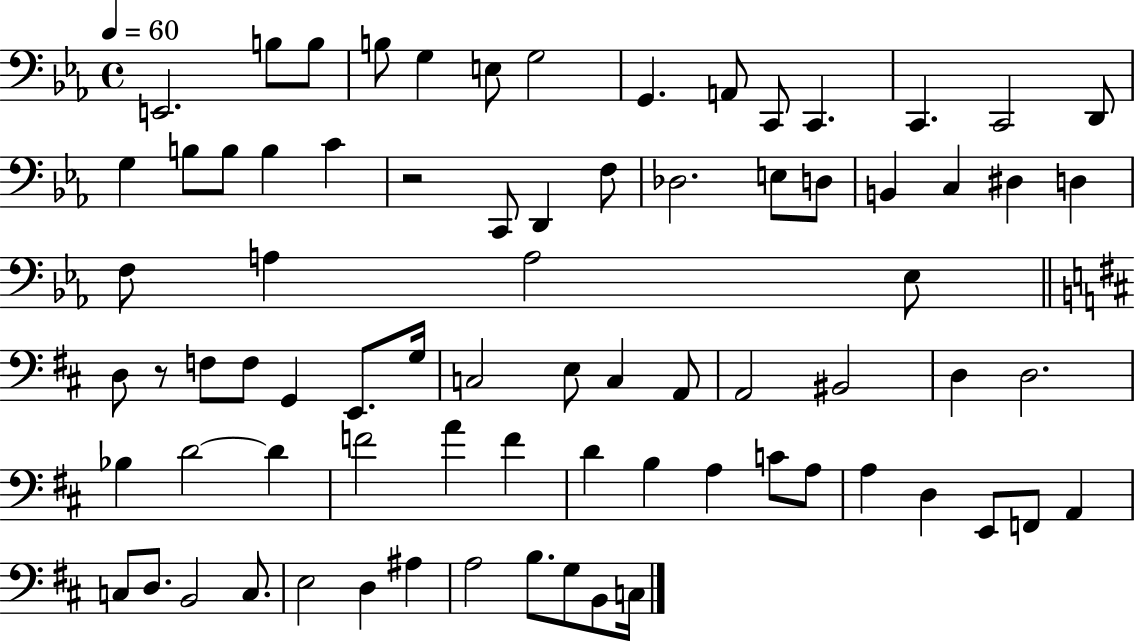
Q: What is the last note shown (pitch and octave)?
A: C3